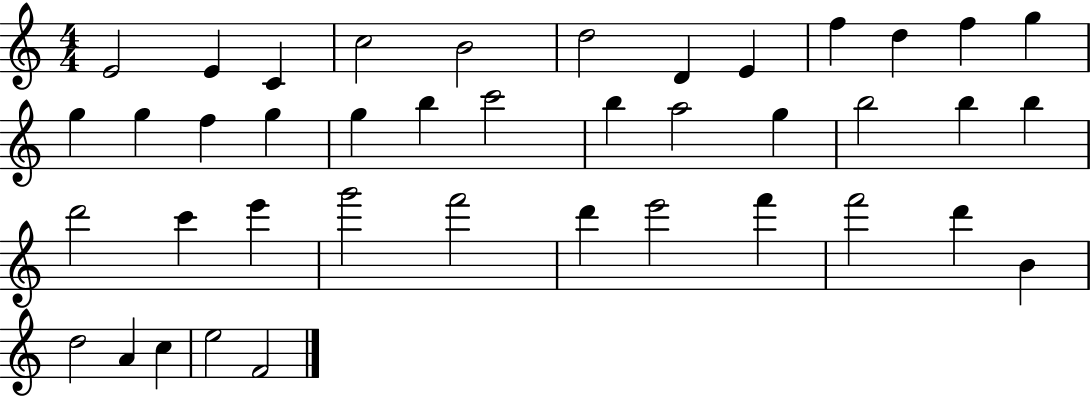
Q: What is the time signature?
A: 4/4